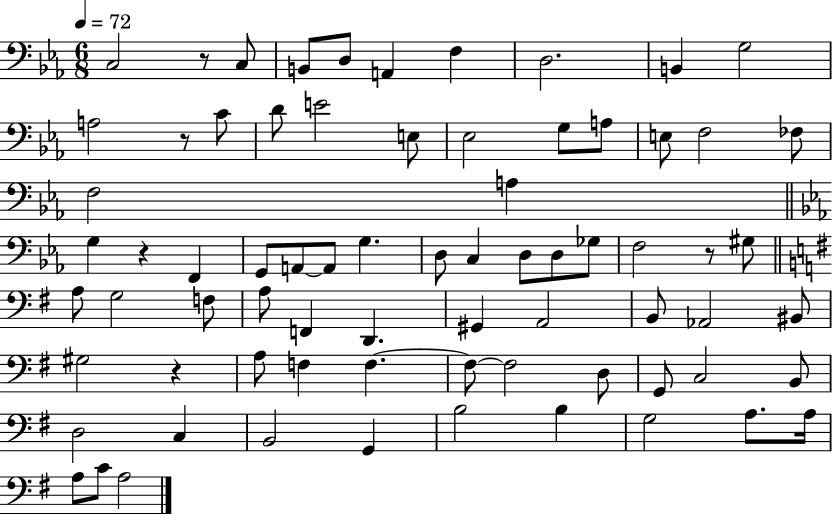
X:1
T:
M:6/8
L:1/8
Q:1/4=72
K:Eb clef=bass
C,4 z C, | =B,, D, =A,,2 F,2 | D,6 | =B,,2 G,4 |
=A,4 z C | D =E4 =E, | E,4 G, =A, | =E, F,4 _F, |
F,4 =A,2 ||
K:Eb clef=bass
G,2 z2 F,,2 | G,, =A,,- =A,, G,3 | D, C,2 D, D, _G, | F,4 z ^G, ||
K:Em clef=bass
A, G,4 =F, | A, =F,,2 D,,3 | ^G,,2 A,,4 | B,, _A,,4 ^B,, |
^G,4 z2 | A, =F,2 =F,3- | =F,- =F,4 D, | G,, C,4 B,, |
D,4 C,2 | B,,4 G,,2 | B,4 B,2 | G,4 A,3/2 A,/2 |
A, C A,4 |]